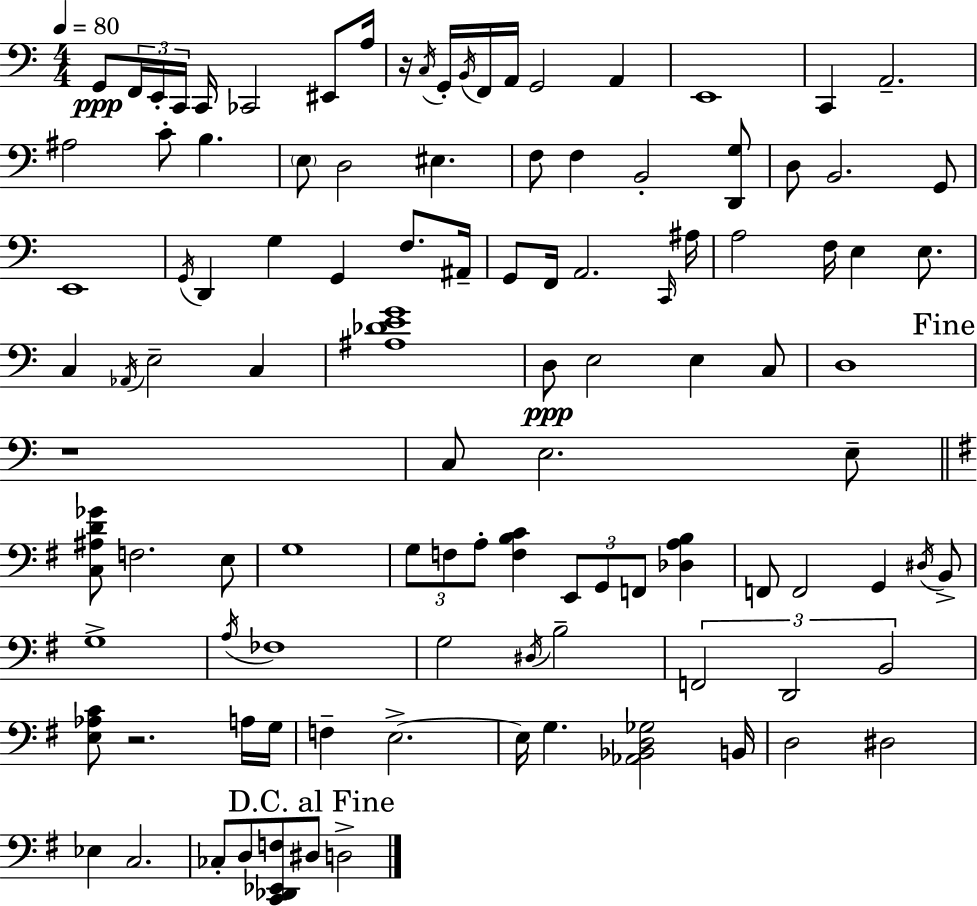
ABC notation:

X:1
T:
M:4/4
L:1/8
Q:1/4=80
K:C clef=bass
!ppp!G,, (3F,,/2 .E,,/2 C,,/2 C,,/2 _C,,4 ^E,, A,/2 | z/2 {/C,/2} .G,,/2 {/B,,/2} F,,/2 A,,/2 G,,4 A,,2 | E,,8 | C,,2 !tenuto!A,,6 |
^A,4 .C B,3 | E, D,4 ^E,3 | F, F,2 .B,,4 [D,,G,] | D, B,,6 G,, |
E,,8 | {/G,,/2} D,,2 G,2 G,,2 F,3/2 !tenuto!^A,,/2 | G,, F,,/2 A,,6 {C,,/2} ^A,/2 | A,4 F,/2 E,2 E,3/2 |
C,2 {/_A,,/2} !tenuto!E,4 C,2 | [^A,_DEG]8 | !ppp!D, E,4 E,2 C, | D,8 "^Fine"|
z8 | C, E,6 !tenuto!E, ||
K:Em clef=bass
[C,^A,D_G] =F,6 E, | G,8 | (3G, =F, .A, [=F,B,C]2 (3E,, G,, =F,, [_D,A,B,]2 | =F,, =F,,4 G,,2 {/^D,/2} !accent!B,, |
!accent!G,8 | {/A,/2} _F,8 | G,4 {/^D,/2} !tenuto!B,4 | (3=F,,4 D,,4 B,,4 |
[E,_A,C] z6 =A,/2 G,/2 | !tenuto!=F,2 !accent!E,6- | E,/2 G,3 [_A,,_B,,D,_G,]4 =B,,/2 | D,4 ^D,4 |
_E,2 C,6 | ._C, D, [=C,,_D,,_E,,=F,] ^D, !accent!=D,4 "^D.C. al Fine"|]